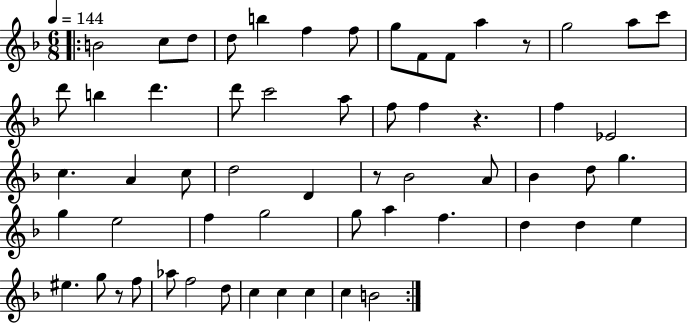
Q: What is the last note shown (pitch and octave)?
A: B4